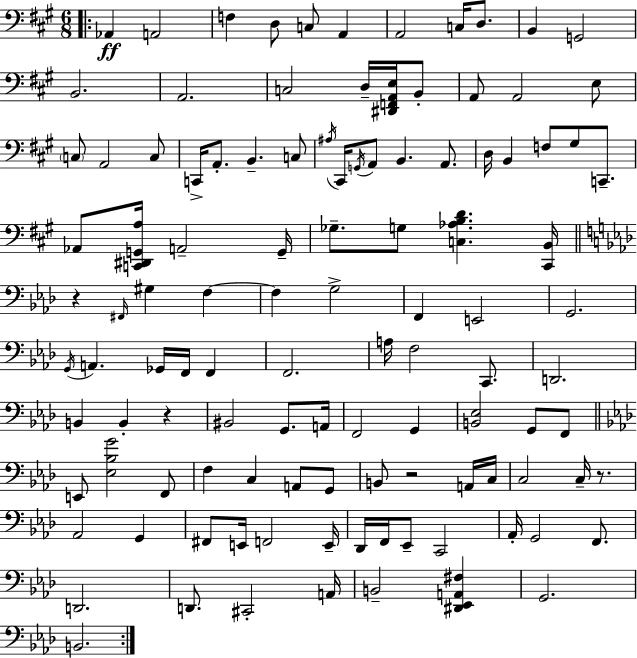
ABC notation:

X:1
T:
M:6/8
L:1/8
K:A clef=bass
|: !ff!_A,,2 =A,,4 | =F,2 D, =C, A,,2 | A,,4 =C,/2 D,3/2 | B,,2 =G,,4 |
B,,6 | A,,6 | =C,4 !tenuto!D,/2 [^D,,=F,,A,,E,]/2 .B,, | A,, A,,4 E, |
=C, A,,4 =C, | !accent!=C,,/2 .A,,3/2 !tenuto!B,,3 =C, | {/^A,/2} C,,/2 {/=G,,/2} =A,, B,,3 =A,,3/2 | D,/2 B,,2 =F, G, !tenuto!=C,,3/2 |
_A,, [=C,,^D,,=G,,=A,]/2 !tenuto!=A,,4 !tenuto!=G,,/2 | !tenuto!_G,3/2 =G, [=C,_A,B,D]3 [^C,,B,,]/2 ||
K:Ab clef=bass
z2 {^F,,/2} ^G,2 =F,2- | F,2 !accent!G,4 | F,,2 =E,,4 | G,,6 |
{/G,,/2} =A,,3 _G,,/2 F,,/2 F,,2 | F,,6 | =A,/2 F,4 C,,3/2 | =D,,6 |
=B,,2 .=B,,2 z2 | ^B,,4 G,,3/2 =A,,/2 | F,,4 G,,2 | [=B,,E,]4 G,, F,, ||
K:Fm clef=bass
=E,, [_E,B,G]4 F,, | F,2 C,2 =A,, G,, | =B,, z4 =A,,/2 C,/2 | C,4 !tenuto!C,/2 z3/2 |
A,,4 G,,2 | ^F,, =E,,/2 =F,,4 !tenuto!=E,,/2 | D,,/2 F,,/2 !tenuto!E,, C,,4 | .A,,/2 G,,4 F,,3/2 |
=D,,6 | =D,,3/2 .^C,,4 =A,,/2 | !tenuto!=B,,4 [^D,,E,,=A,,^F,]2 | G,,6 |
=B,,6 :|